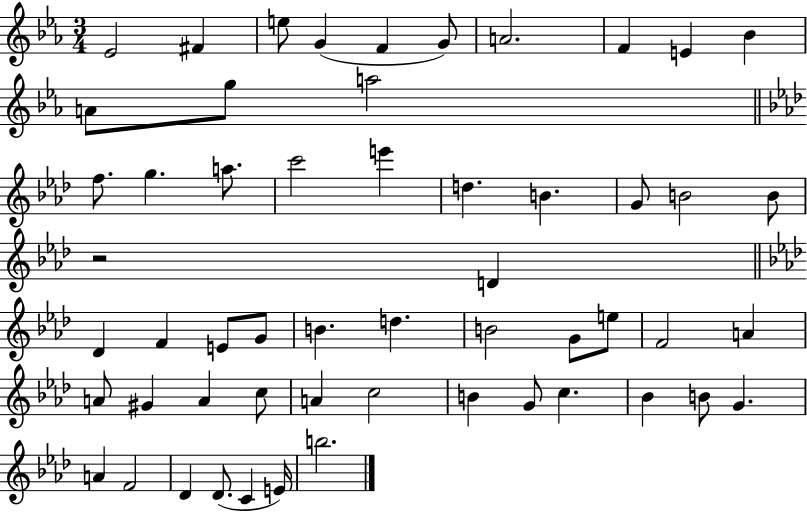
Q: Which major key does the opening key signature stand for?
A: Eb major